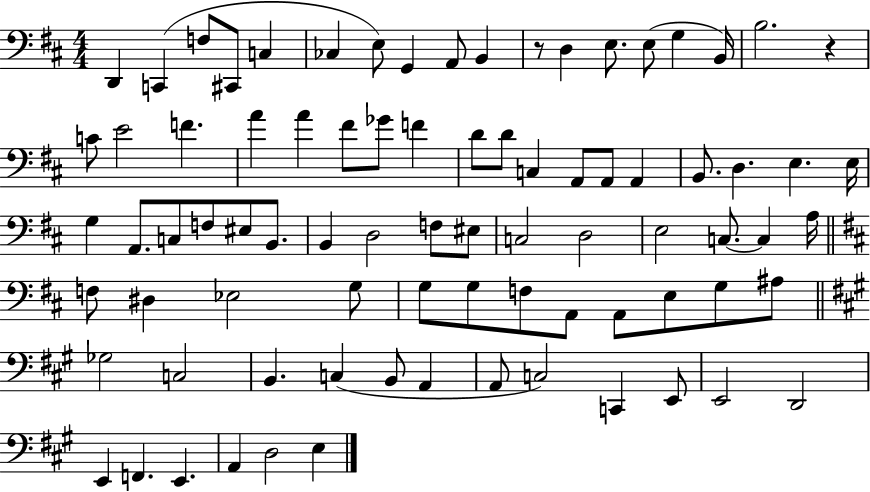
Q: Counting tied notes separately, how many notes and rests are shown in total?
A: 82